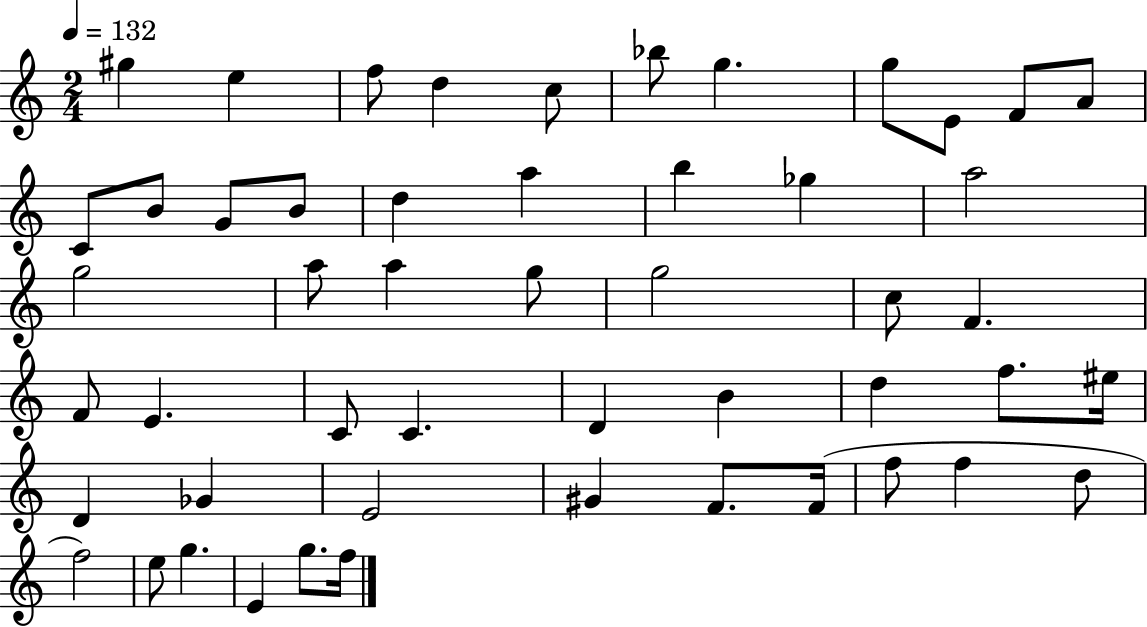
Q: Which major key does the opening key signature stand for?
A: C major